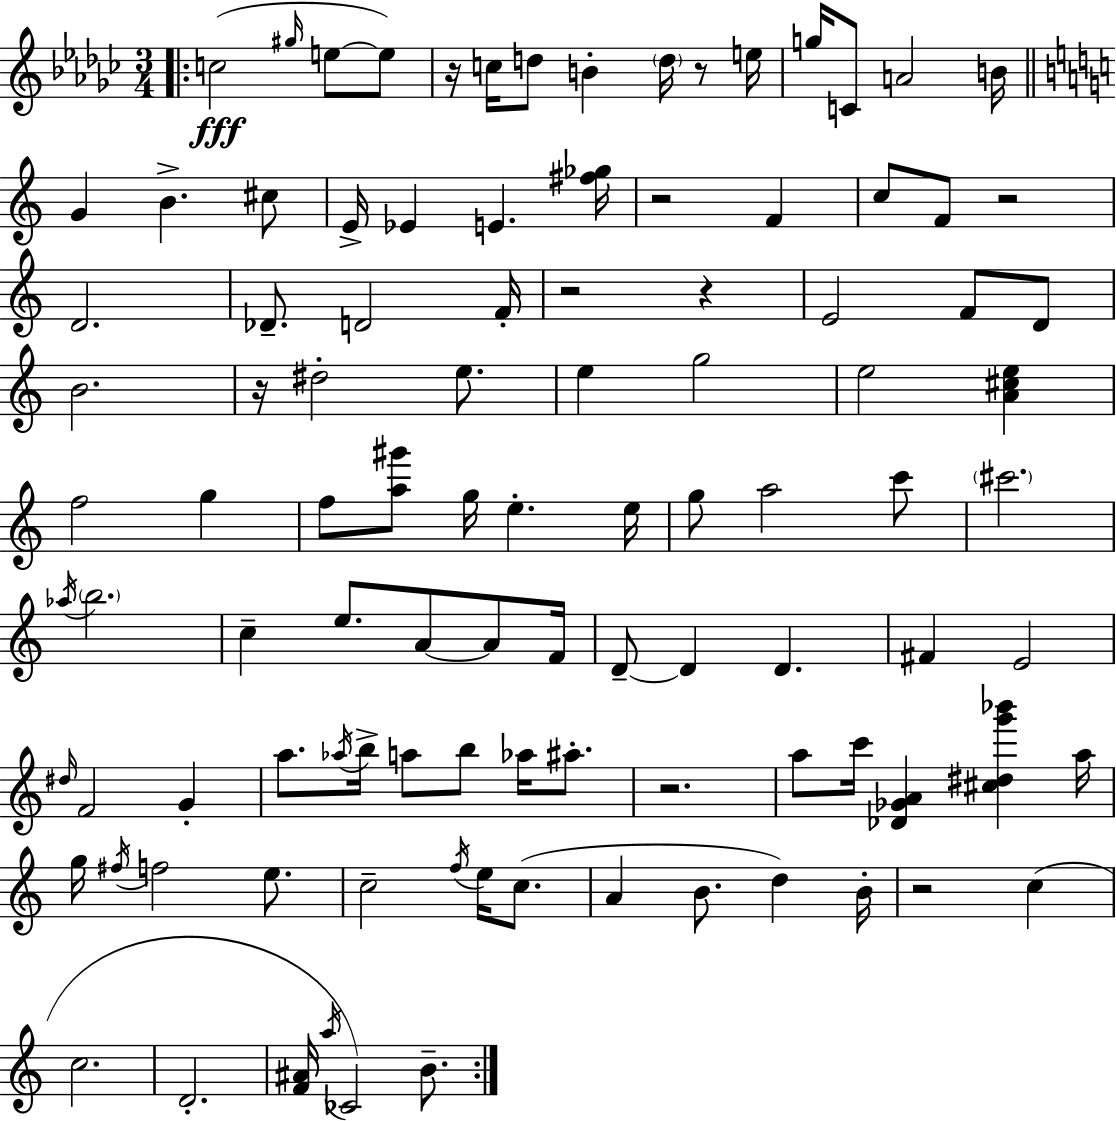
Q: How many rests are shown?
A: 9